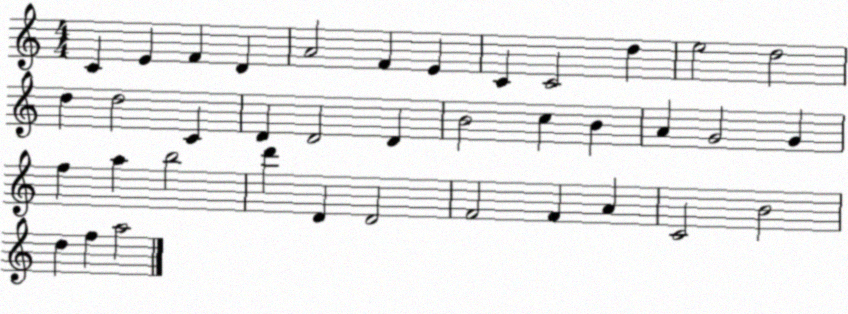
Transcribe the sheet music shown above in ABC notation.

X:1
T:
M:4/4
L:1/8
K:C
C2 E2 F2 D2 | A4 F2 E2 | C2 C4 d2 | e4 d4 |
d2 d4 C2 | D2 D4 D2 | B4 c2 B2 | A2 G4 G2 |
f2 a2 b4 | d'2 D2 D4 | F4 F2 A2 | C4 B4 |
d2 f2 a4 |]